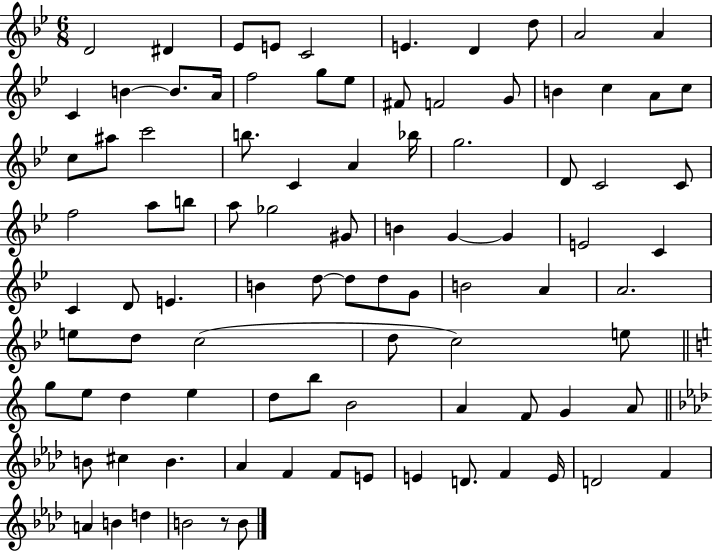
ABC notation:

X:1
T:
M:6/8
L:1/8
K:Bb
D4 ^D2 | E =E C4 | =E3 D2 d | A4 A2 |
C2 =B2- =B3/2 A/2 | f4 g e | ^F =F4 G | =B2 c2 A c |
c ^a c'4 | =b3/2 C2 A2 _b/2 | g6 | D C4 C |
f4 a =b | a _g4 ^G | =B2 G2- G2 | =E4 C2 |
C2 D =E3 | =B2 d- d d G | =B4 A2 | A6 |
=e d (c4 | d c4) =e ||
K:C
g e d2 e2 | d b B4 | A2 F G2 A ||
K:Fm
=B ^c2 =B3 | A2 F2 F =E | =E2 =D3/2 F2 =E/2 | =D4 F2 |
=A2 =B2 =d2 | =B4 z =B |]